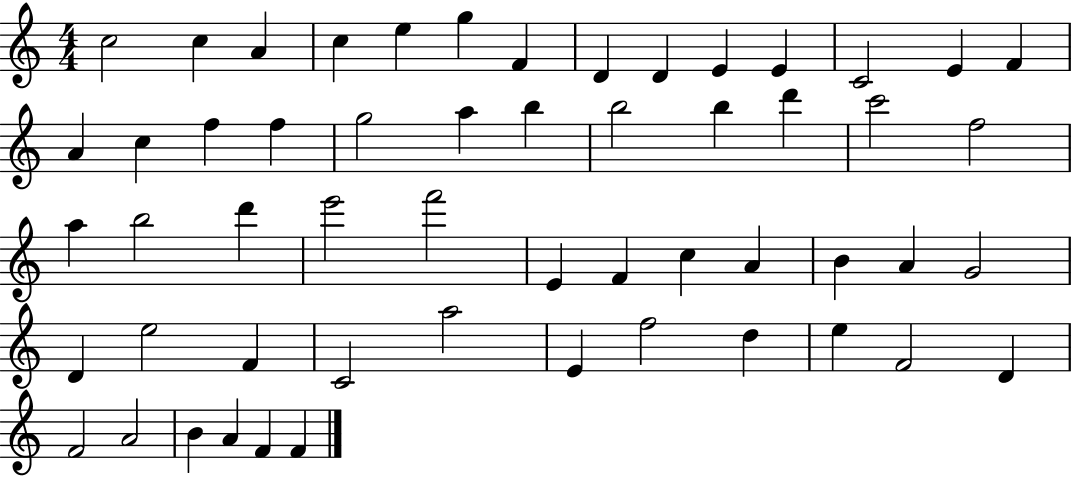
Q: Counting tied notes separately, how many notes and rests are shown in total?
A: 55